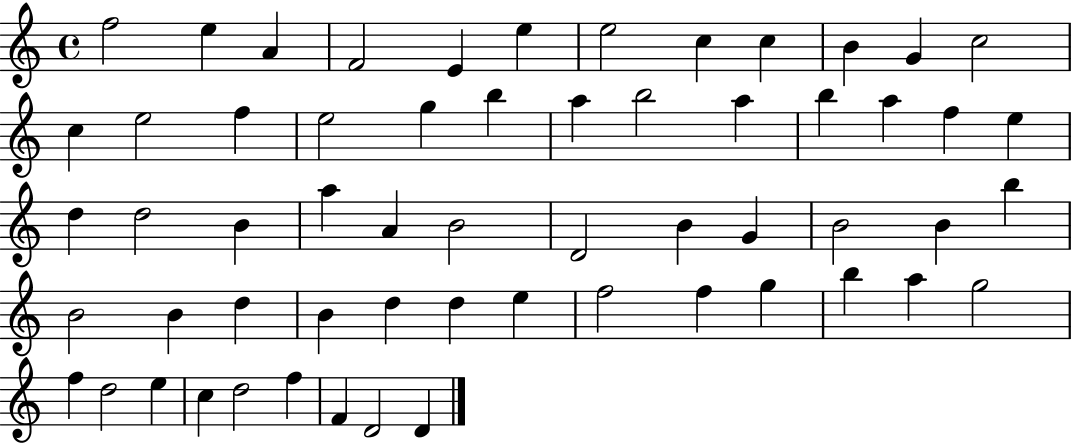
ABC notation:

X:1
T:
M:C
L:1/8
K:C
f4 e2 A2 | F4 E2 e2 | e4 c2 c2 | B2 G2 c4 |
c2 e4 f2 | e4 g2 b2 | a2 b4 a2 | b2 a2 f2 e2 |
d2 d4 B2 | a2 A2 B4 | D4 B2 G2 | B4 B2 b2 |
B4 B2 d2 | B2 d2 d2 e2 | f4 f2 g2 | b2 a2 g4 |
f2 d4 e2 | c2 d4 f2 | F2 D4 D2 |]